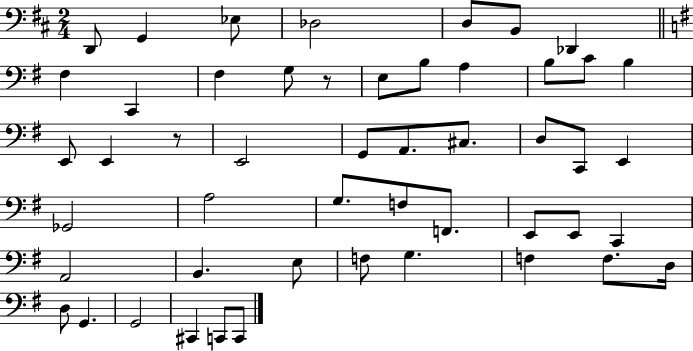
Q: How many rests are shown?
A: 2